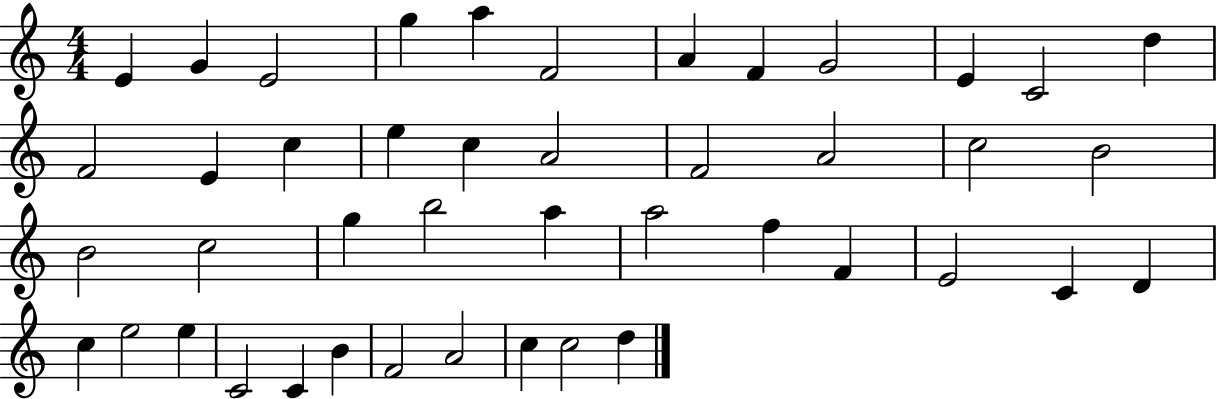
E4/q G4/q E4/h G5/q A5/q F4/h A4/q F4/q G4/h E4/q C4/h D5/q F4/h E4/q C5/q E5/q C5/q A4/h F4/h A4/h C5/h B4/h B4/h C5/h G5/q B5/h A5/q A5/h F5/q F4/q E4/h C4/q D4/q C5/q E5/h E5/q C4/h C4/q B4/q F4/h A4/h C5/q C5/h D5/q